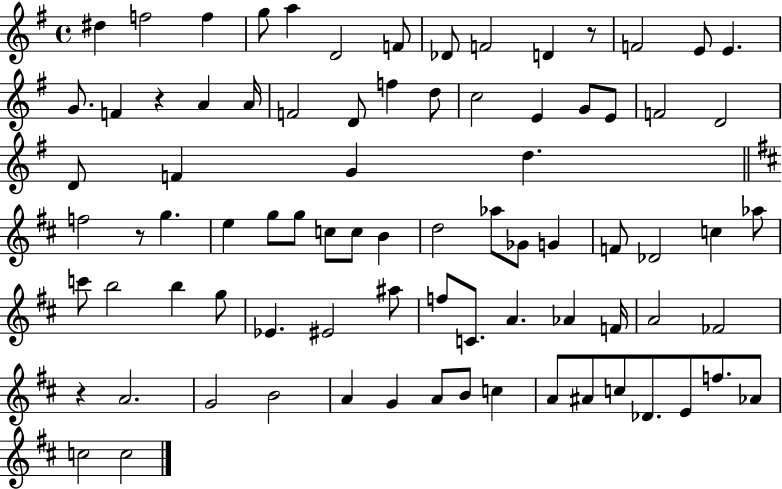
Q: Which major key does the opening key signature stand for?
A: G major